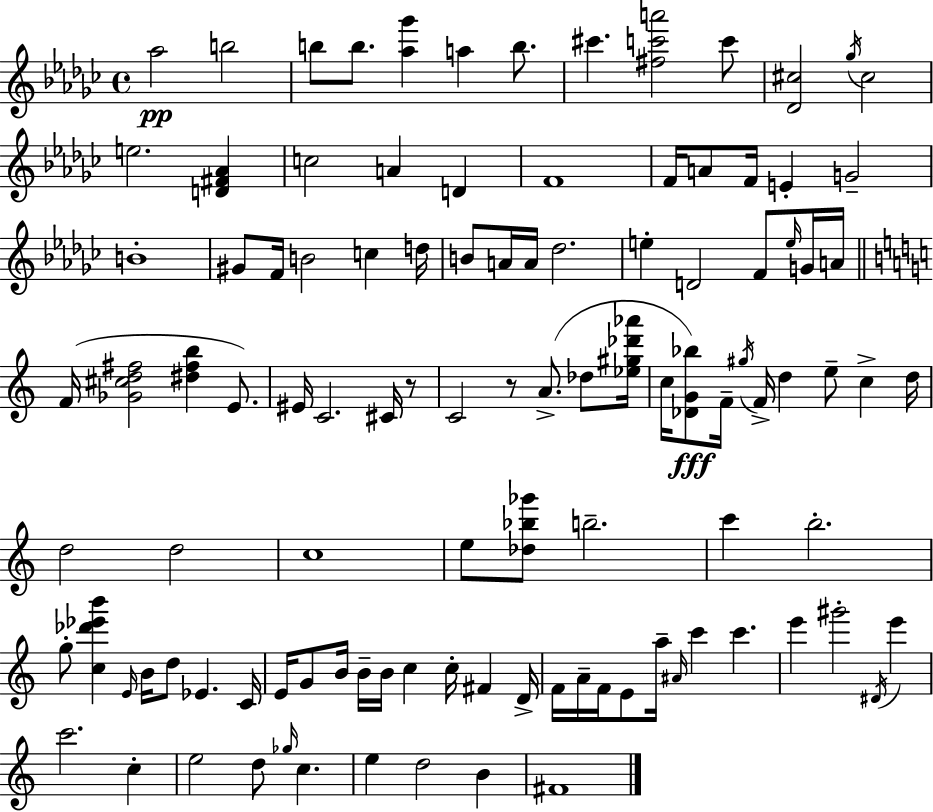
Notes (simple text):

Ab5/h B5/h B5/e B5/e. [Ab5,Gb6]/q A5/q B5/e. C#6/q. [F#5,C6,A6]/h C6/e [Db4,C#5]/h {Gb5/s} C#5/h E5/h. [D4,F#4,Ab4]/q C5/h A4/q D4/q F4/w F4/s A4/e F4/s E4/q G4/h B4/w G#4/e F4/s B4/h C5/q D5/s B4/e A4/s A4/s Db5/h. E5/q D4/h F4/e {E5/s} G4/s A4/s F4/s [Gb4,C#5,D5,F#5]/h [D#5,F#5,B5]/q E4/e. E#4/s C4/h. C#4/s R/e C4/h R/e A4/e. Db5/e [Eb5,G#5,Db6,Ab6]/s C5/s [Db4,G4,Bb5]/e F4/s {G#5/s} F4/s D5/q E5/e C5/q D5/s D5/h D5/h C5/w E5/e [Db5,Bb5,Gb6]/e B5/h. C6/q B5/h. G5/e [C5,Db6,Eb6,B6]/q {E4/s} B4/s D5/e Eb4/q. C4/s E4/s G4/e B4/s B4/s B4/s C5/q C5/s F#4/q D4/s F4/s A4/s F4/s E4/e A5/s {A#4/s} C6/q C6/q. E6/q G#6/h {D#4/s} E6/q C6/h. C5/q E5/h D5/e {Gb5/s} C5/q. E5/q D5/h B4/q F#4/w